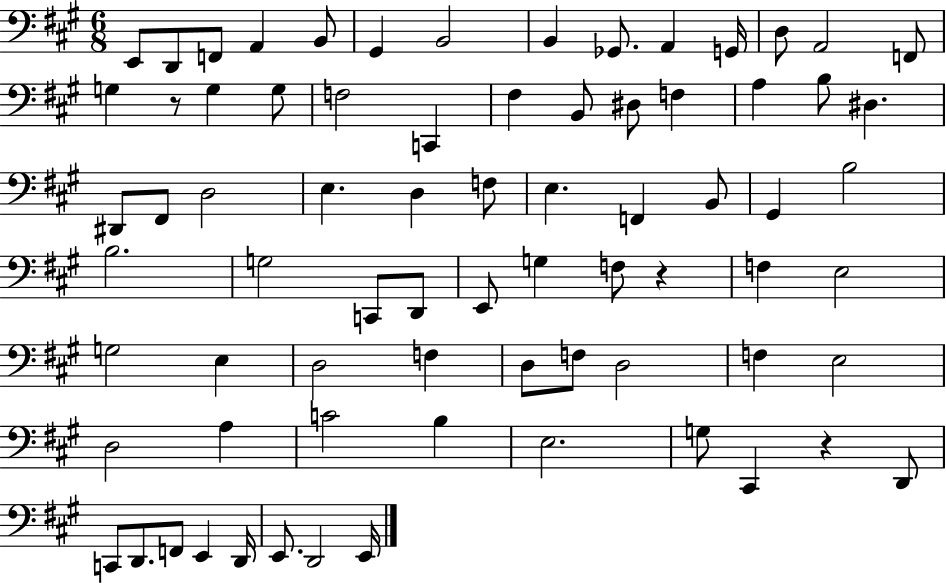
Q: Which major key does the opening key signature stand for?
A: A major